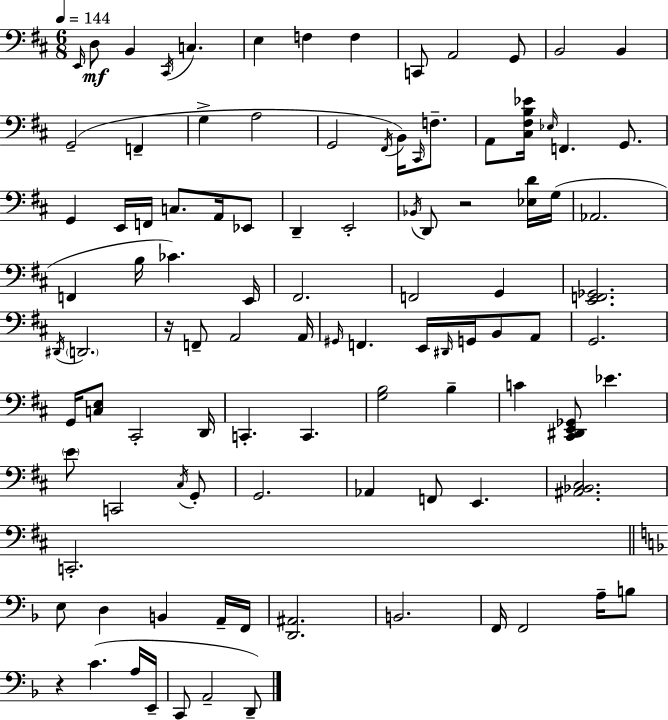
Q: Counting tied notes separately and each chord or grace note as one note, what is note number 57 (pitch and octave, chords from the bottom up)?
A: D#2